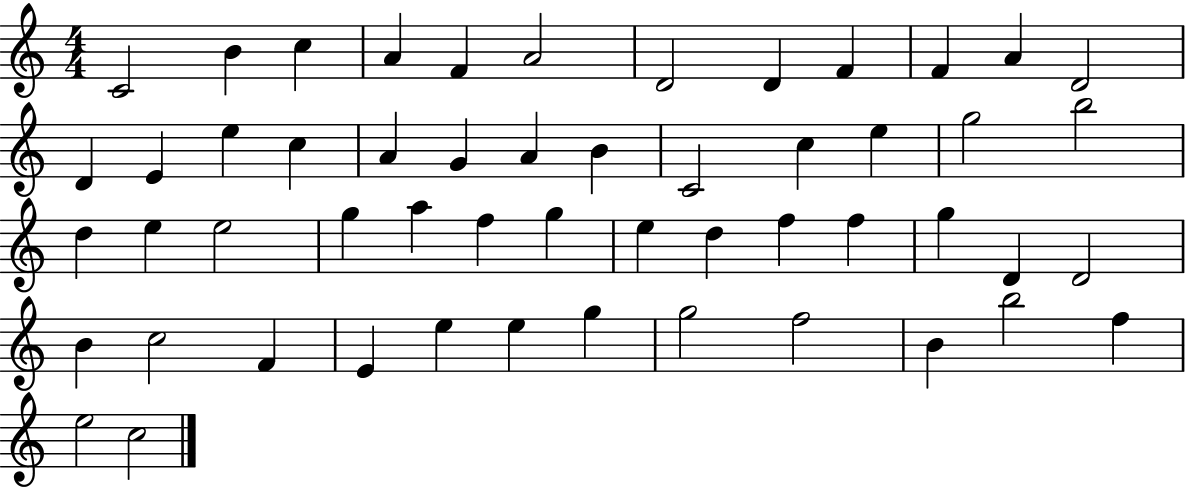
{
  \clef treble
  \numericTimeSignature
  \time 4/4
  \key c \major
  c'2 b'4 c''4 | a'4 f'4 a'2 | d'2 d'4 f'4 | f'4 a'4 d'2 | \break d'4 e'4 e''4 c''4 | a'4 g'4 a'4 b'4 | c'2 c''4 e''4 | g''2 b''2 | \break d''4 e''4 e''2 | g''4 a''4 f''4 g''4 | e''4 d''4 f''4 f''4 | g''4 d'4 d'2 | \break b'4 c''2 f'4 | e'4 e''4 e''4 g''4 | g''2 f''2 | b'4 b''2 f''4 | \break e''2 c''2 | \bar "|."
}